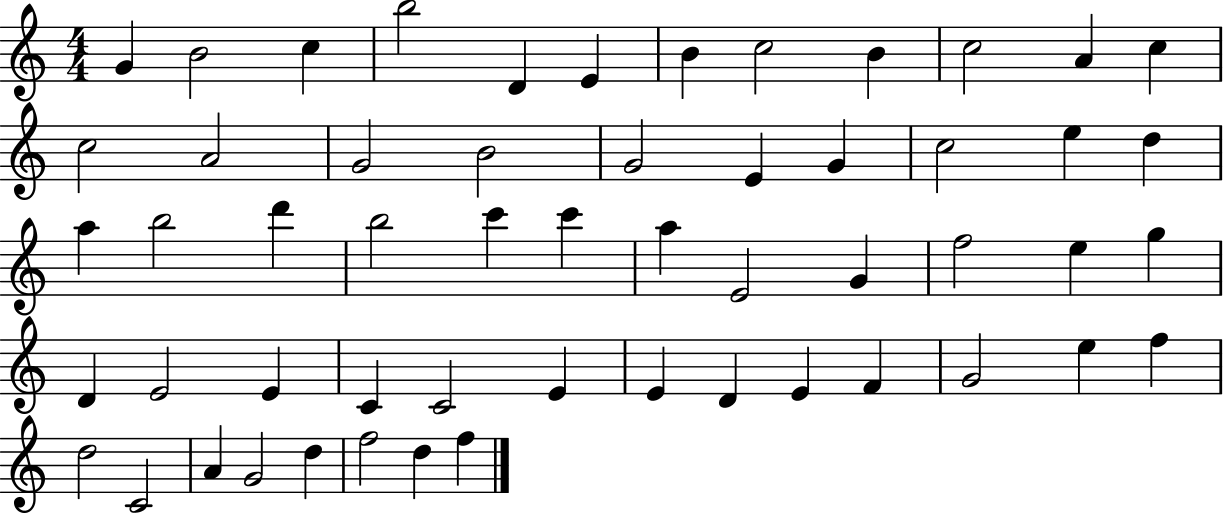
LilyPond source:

{
  \clef treble
  \numericTimeSignature
  \time 4/4
  \key c \major
  g'4 b'2 c''4 | b''2 d'4 e'4 | b'4 c''2 b'4 | c''2 a'4 c''4 | \break c''2 a'2 | g'2 b'2 | g'2 e'4 g'4 | c''2 e''4 d''4 | \break a''4 b''2 d'''4 | b''2 c'''4 c'''4 | a''4 e'2 g'4 | f''2 e''4 g''4 | \break d'4 e'2 e'4 | c'4 c'2 e'4 | e'4 d'4 e'4 f'4 | g'2 e''4 f''4 | \break d''2 c'2 | a'4 g'2 d''4 | f''2 d''4 f''4 | \bar "|."
}